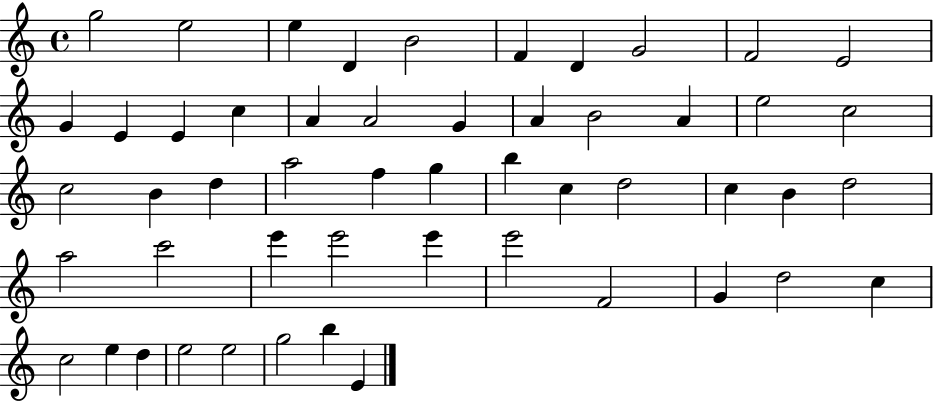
X:1
T:
M:C
L:1/8
K:C
g4 e4 | e2 D2 B4 | F2 D2 G4 | F4 E4 |
G2 E2 E2 c2 | A2 A4 G2 | A2 B4 A2 | e4 c4 |
c4 B2 d2 | a4 f2 g2 | b2 c2 d4 | c2 B2 d4 |
a4 c'4 | e'2 e'4 e'2 | e'4 F4 | G2 d4 c2 |
c4 e2 d2 | e4 e4 | g4 b2 E2 |]